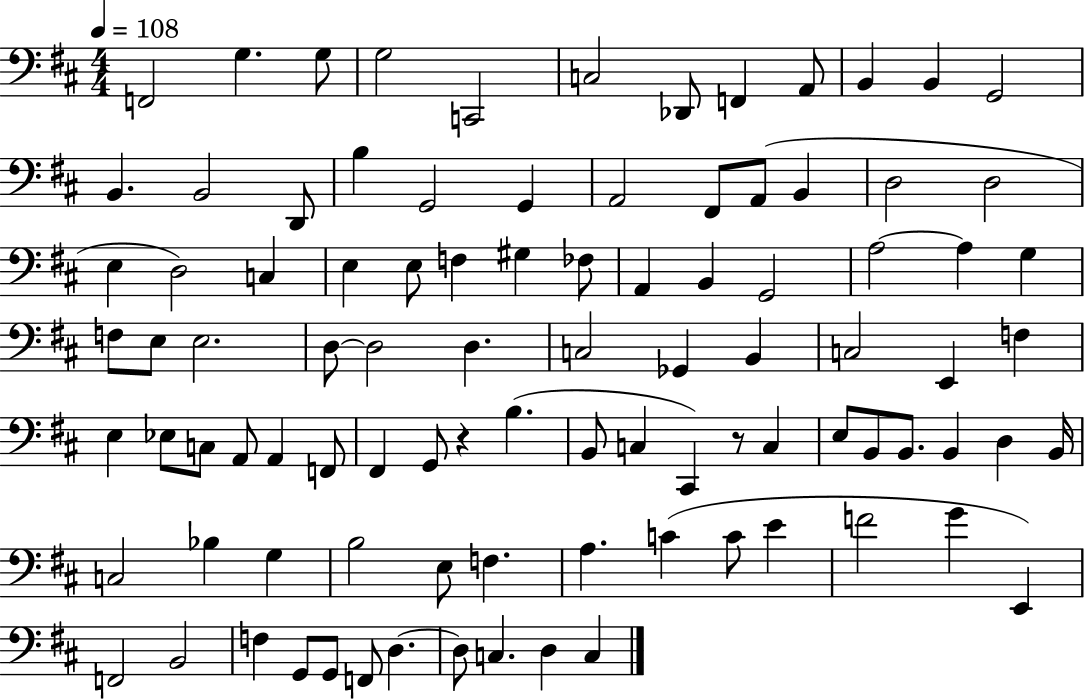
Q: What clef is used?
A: bass